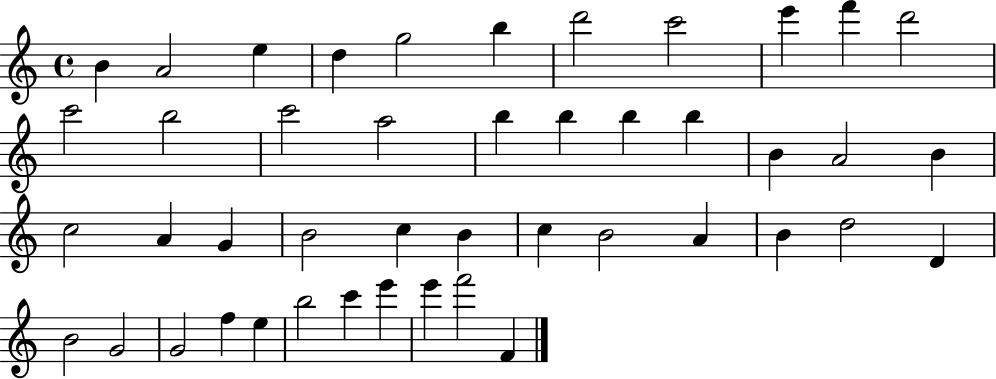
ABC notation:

X:1
T:
M:C
L:1/8
K:C
B2 A4 e2 | d2 g4 b2 | d'4 c'4 | e'2 f'2 d'4 |
c'4 b4 | c'4 a4 | b2 b2 b2 b2 | B2 A4 B2 |
c4 A2 G2 | B4 c2 B2 | c2 B4 A2 | B2 d4 D2 |
B4 G4 | G4 f2 e2 | b4 c'2 e'2 | e'2 f'4 F2 |]